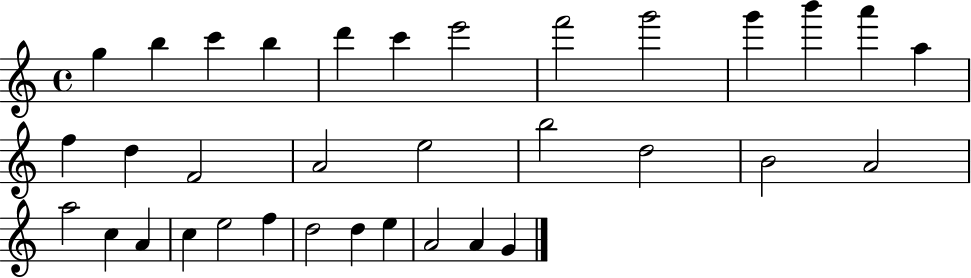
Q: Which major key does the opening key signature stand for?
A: C major